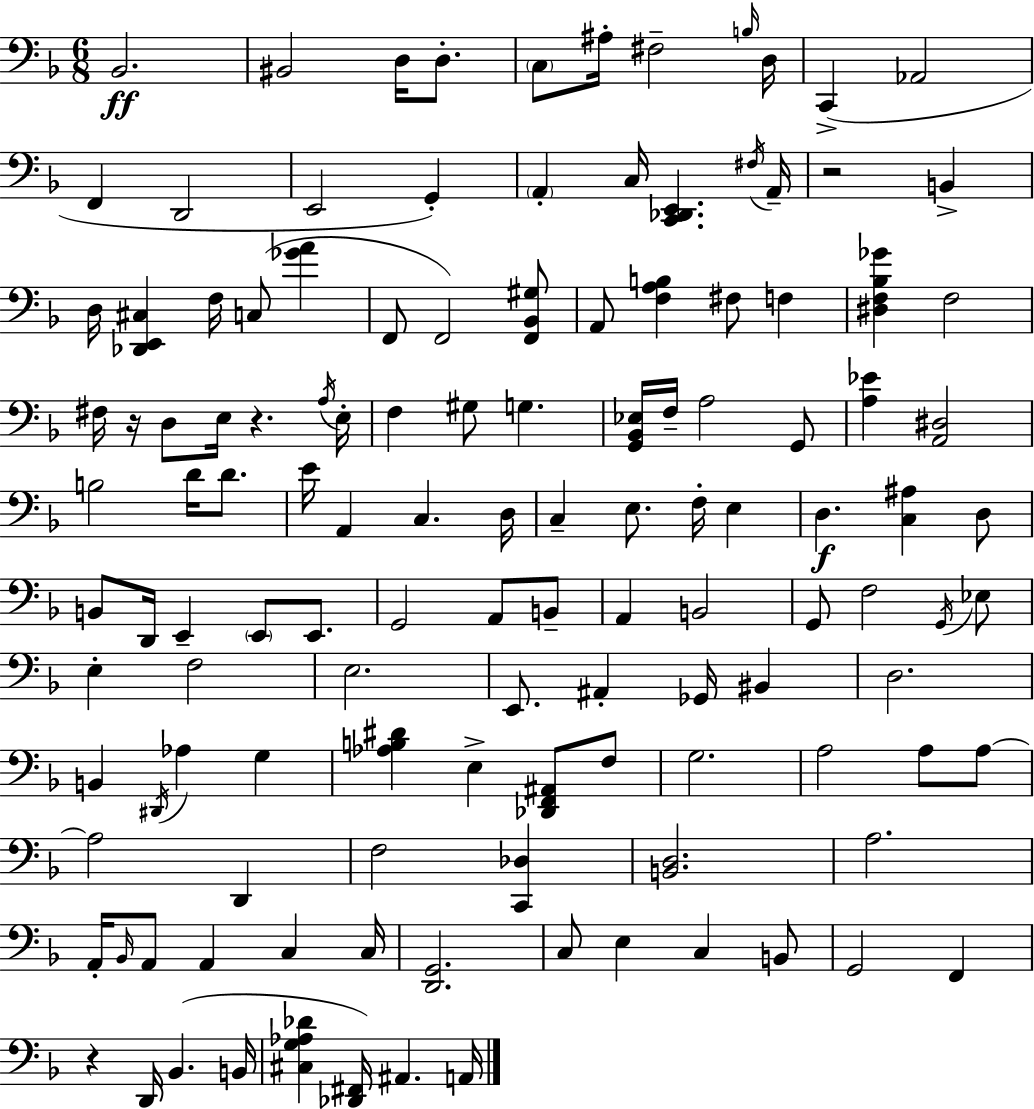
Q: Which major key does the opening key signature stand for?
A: F major